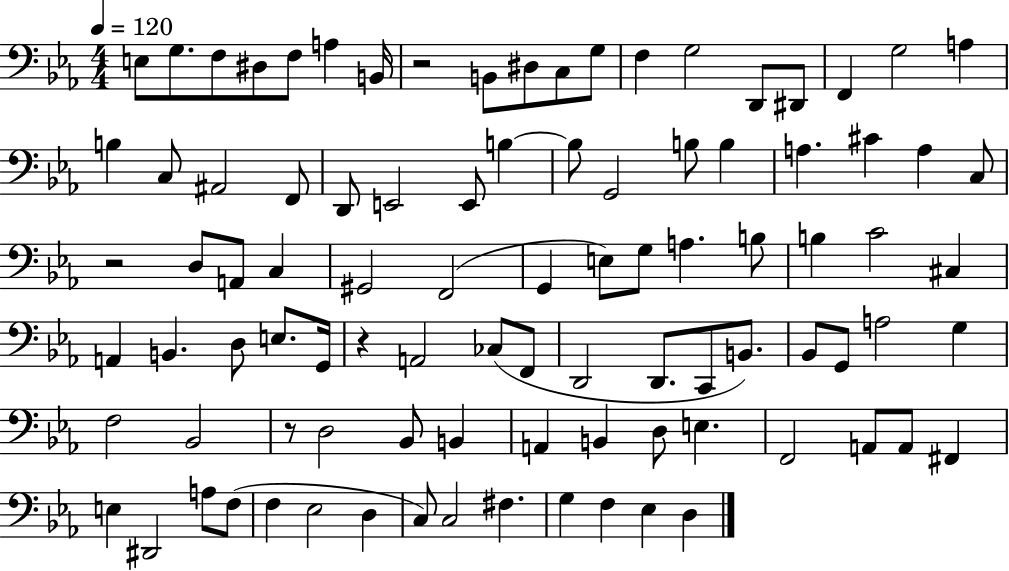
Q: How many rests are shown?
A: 4